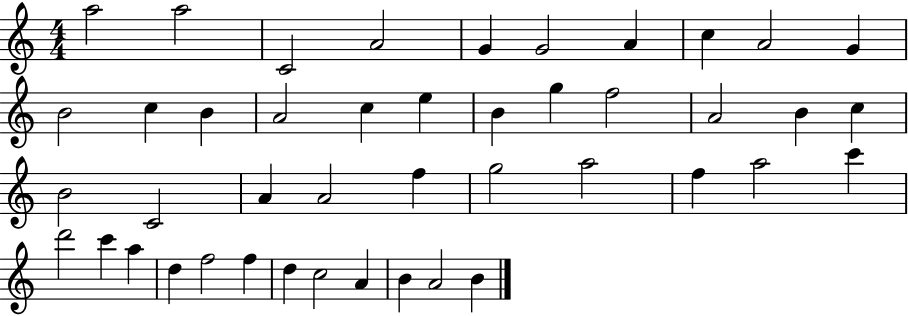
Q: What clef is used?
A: treble